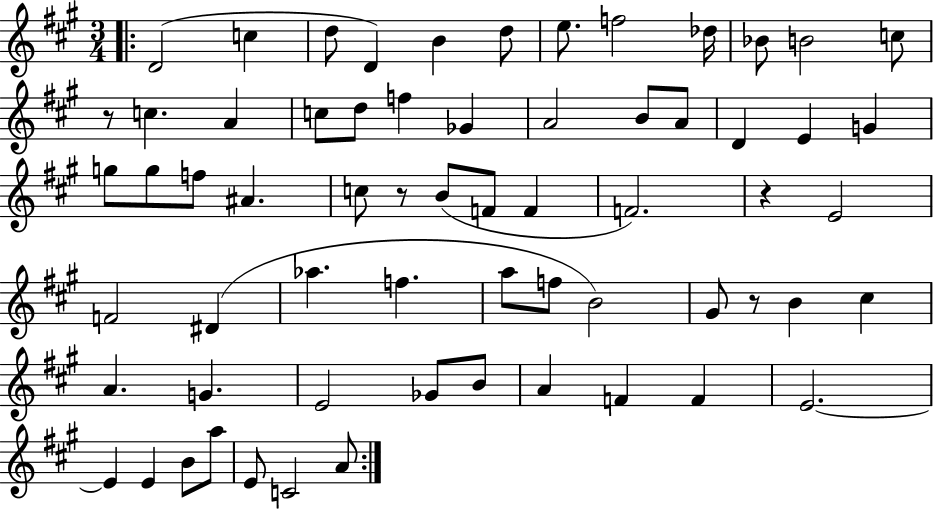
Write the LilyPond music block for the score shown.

{
  \clef treble
  \numericTimeSignature
  \time 3/4
  \key a \major
  \repeat volta 2 { \bar ".|:" d'2( c''4 | d''8 d'4) b'4 d''8 | e''8. f''2 des''16 | bes'8 b'2 c''8 | \break r8 c''4. a'4 | c''8 d''8 f''4 ges'4 | a'2 b'8 a'8 | d'4 e'4 g'4 | \break g''8 g''8 f''8 ais'4. | c''8 r8 b'8( f'8 f'4 | f'2.) | r4 e'2 | \break f'2 dis'4( | aes''4. f''4. | a''8 f''8 b'2) | gis'8 r8 b'4 cis''4 | \break a'4. g'4. | e'2 ges'8 b'8 | a'4 f'4 f'4 | e'2.~ | \break e'4 e'4 b'8 a''8 | e'8 c'2 a'8 | }
}